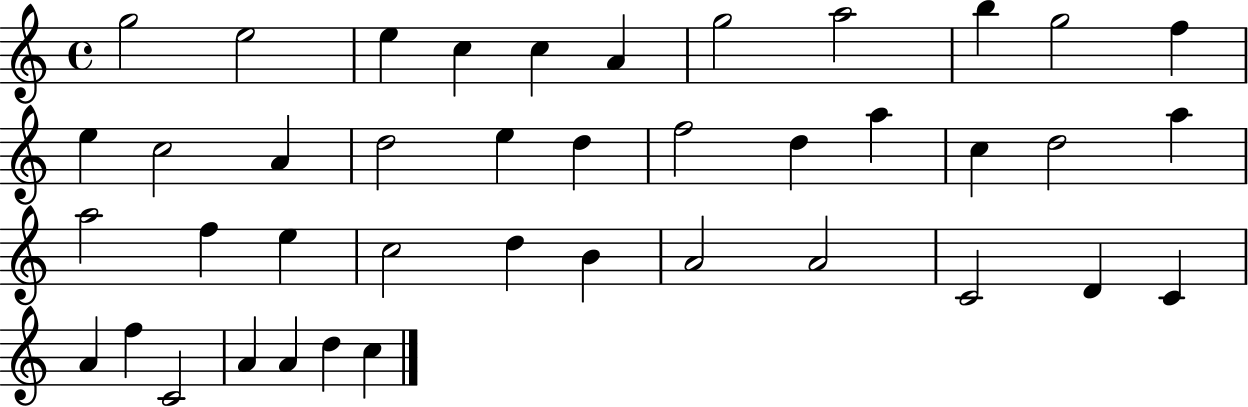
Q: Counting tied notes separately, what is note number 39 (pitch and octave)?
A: A4